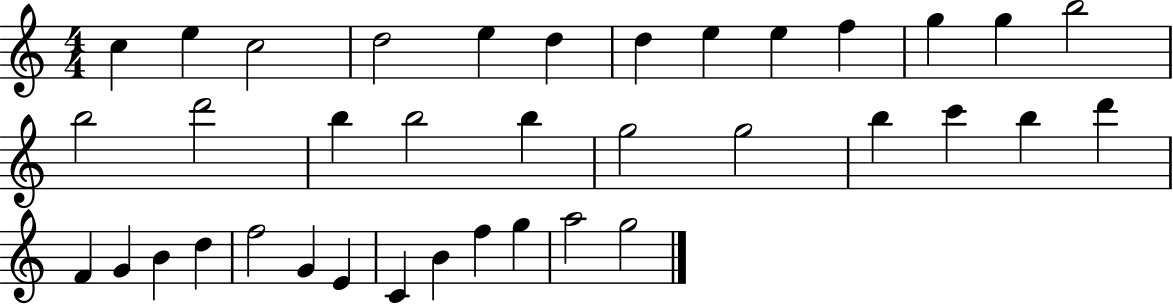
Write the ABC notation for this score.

X:1
T:
M:4/4
L:1/8
K:C
c2 e2 c4 | d4 e2 d2 | d2 e2 e2 f2 | g2 g2 b4 |
b4 d'4 | b2 b4 b2 | g4 g4 | b2 c'2 b2 d'2 |
F2 G2 B2 d2 | f4 G2 E2 | C2 B2 f2 g2 | a4 g4 |]